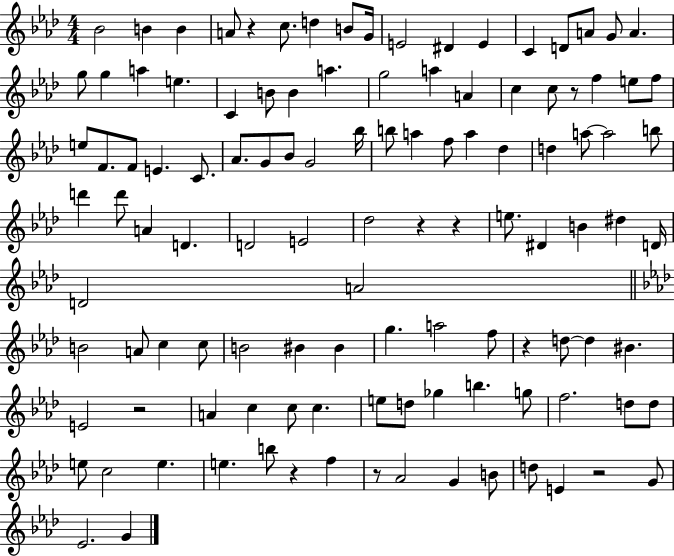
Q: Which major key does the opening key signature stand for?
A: Ab major